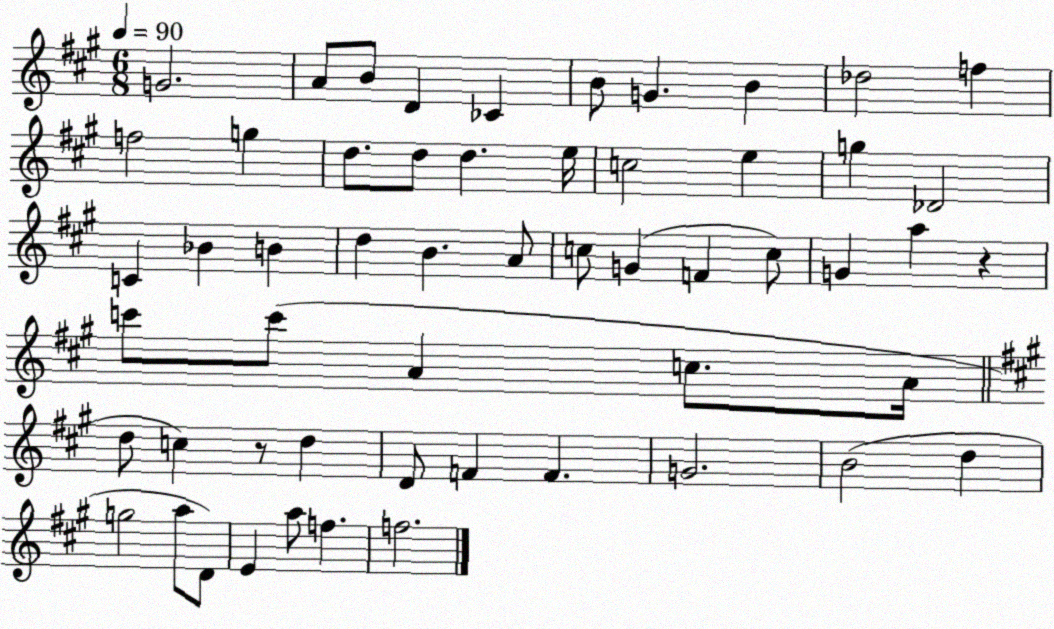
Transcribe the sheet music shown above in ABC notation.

X:1
T:
M:6/8
L:1/8
Q:1/4=90
K:A
=G6 | A B D2 _C2 | B =G3 B2 | _d4 =f2 |
=f4 =g2 | d3/2 d d3 e/2 | =c4 e2 | =g2 _D4 |
=C2 _B2 =B2 | d2 B3 A | =c (=G2 =F2 =c) | =G2 a2 z2 |
=c' (=c' A2 =c3/2 A/2 ||
K:A
d =c2) z d2 | D =F2 =F3 | =G6 | (B4 d2 |
=g4 a D) | E2 a =f3 | =f6 |]